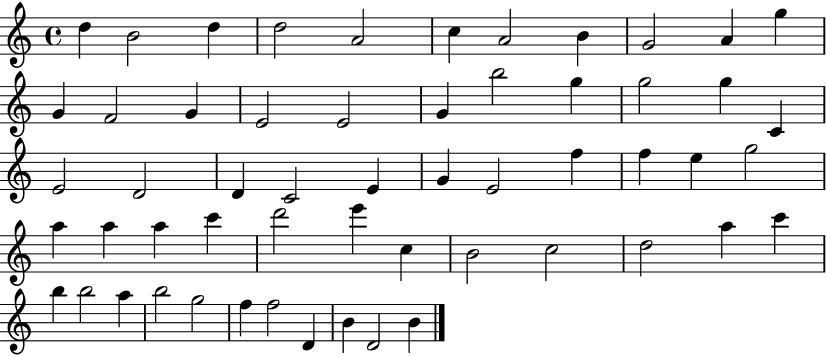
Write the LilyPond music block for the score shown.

{
  \clef treble
  \time 4/4
  \defaultTimeSignature
  \key c \major
  d''4 b'2 d''4 | d''2 a'2 | c''4 a'2 b'4 | g'2 a'4 g''4 | \break g'4 f'2 g'4 | e'2 e'2 | g'4 b''2 g''4 | g''2 g''4 c'4 | \break e'2 d'2 | d'4 c'2 e'4 | g'4 e'2 f''4 | f''4 e''4 g''2 | \break a''4 a''4 a''4 c'''4 | d'''2 e'''4 c''4 | b'2 c''2 | d''2 a''4 c'''4 | \break b''4 b''2 a''4 | b''2 g''2 | f''4 f''2 d'4 | b'4 d'2 b'4 | \break \bar "|."
}